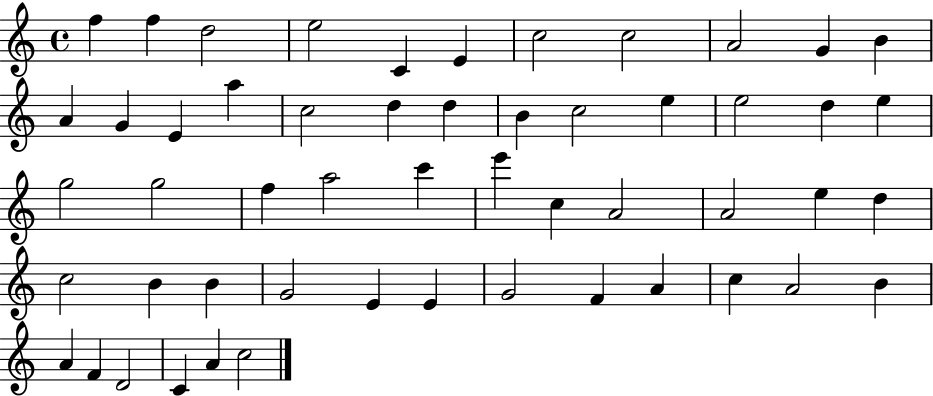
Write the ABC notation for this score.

X:1
T:
M:C
L:1/8
K:C
f2 f2 d4 | e4 C2 E2 | c4 c4 | A4 G2 B2 |
A2 G2 E2 a2 | c4 d2 d2 | B2 c4 e2 | e4 d2 e2 |
g4 g4 | f2 a4 c'2 | e'2 c2 A4 | A4 e2 d2 |
c4 B2 B2 | G4 E2 E2 | G4 F2 A2 | c2 A4 B2 |
A2 F2 D4 | C2 A2 c4 |]